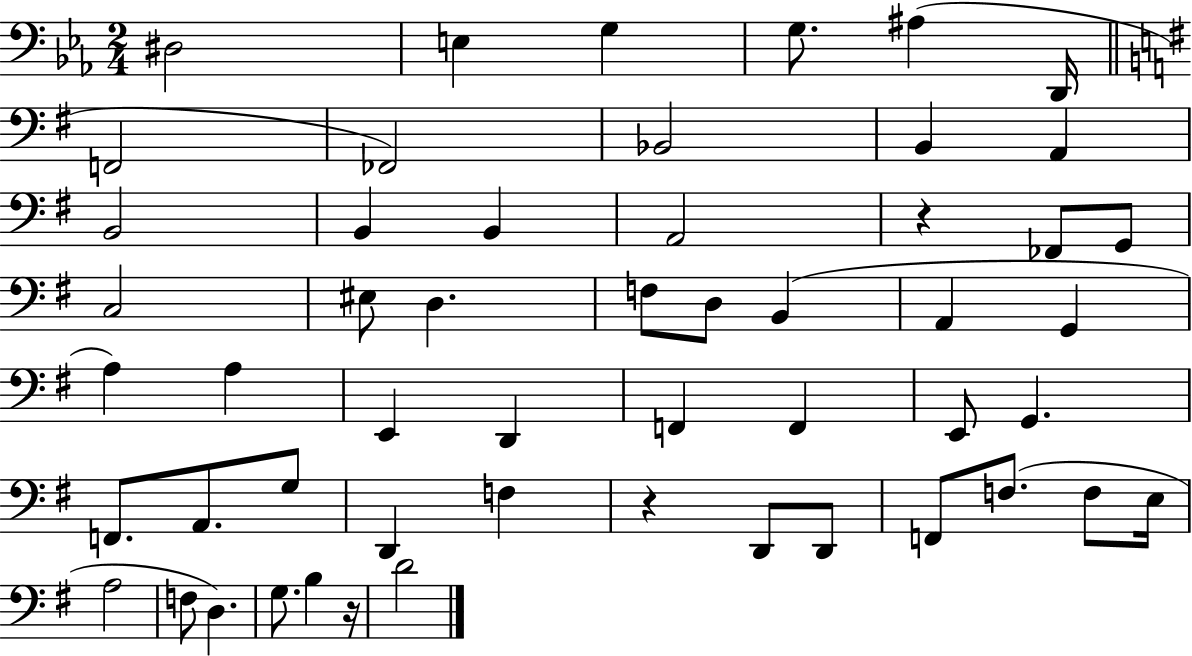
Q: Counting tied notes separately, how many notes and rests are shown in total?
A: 53